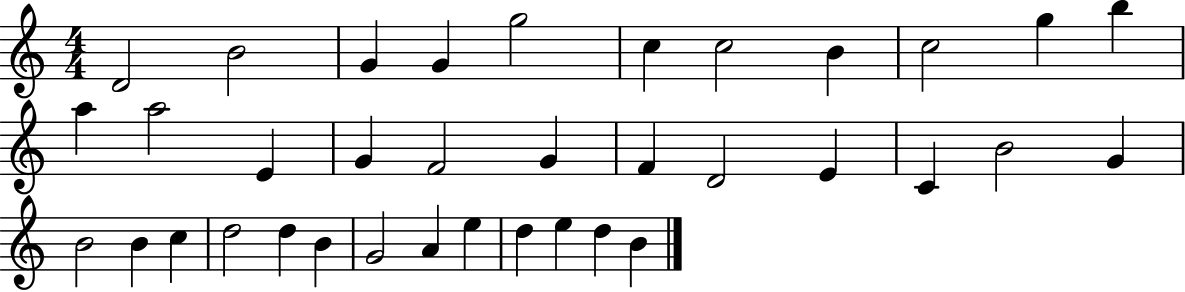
X:1
T:
M:4/4
L:1/8
K:C
D4 B4 | G2 G2 g4 | c2 c4 B2 | c4 g2 b2 |
a2 a4 E2 | G2 F4 G2 | F2 D4 E2 | C2 B4 G2 |
B4 B2 c2 | d4 d2 B2 | G4 A2 e2 | d2 e2 d2 B2 |]